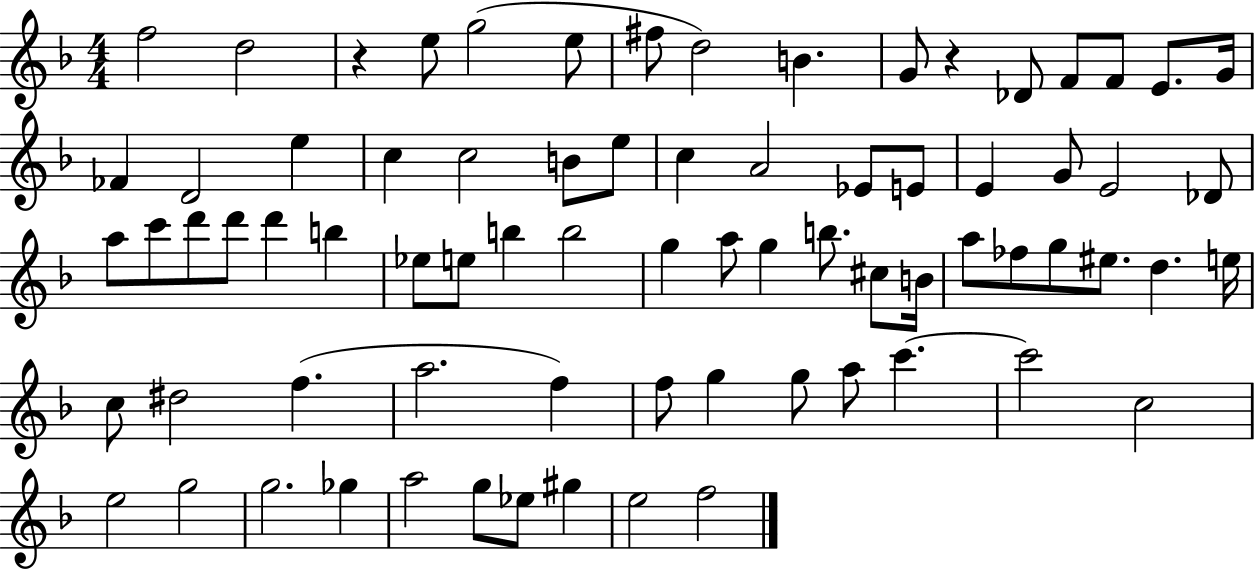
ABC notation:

X:1
T:
M:4/4
L:1/8
K:F
f4 d4 | z2 e (g4 e | ^f d4) =B3 | G z2 _D F F E3/2 G/2 |
_F2 D4 e2 | c2 c4 =B e | c2 A4 _E =E | E2 G E4 _D |
a c' d' d' d'2 =b2 | _e =e =b2 =b4 | g2 a g2 =b3/2 ^c =B/2 | a _f g ^e3/2 d3 =e/2 |
c ^d4 (f3 | a6 f2) | f g2 g a c'3- | c'4 c4 |
e4 g4 | g6 _g2 | a4 g _e ^g2 | e4 f4 |]